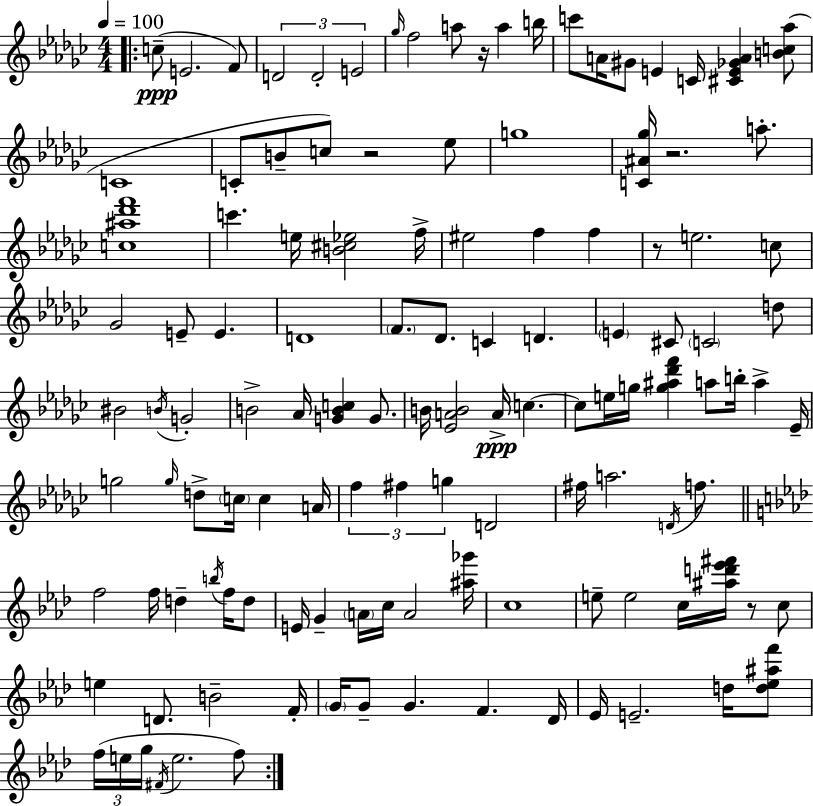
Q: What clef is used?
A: treble